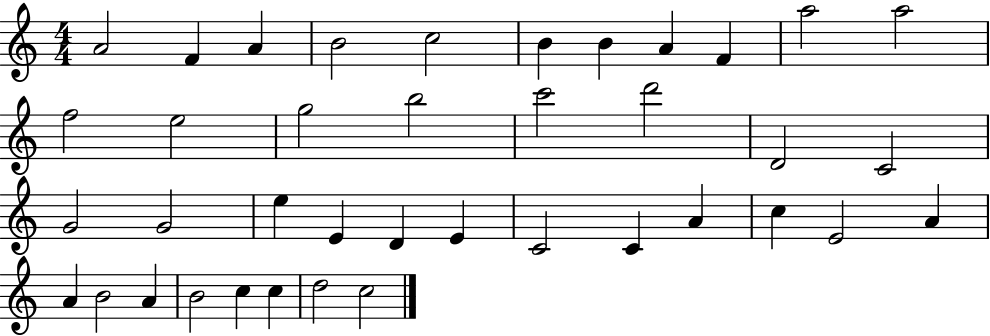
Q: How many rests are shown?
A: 0